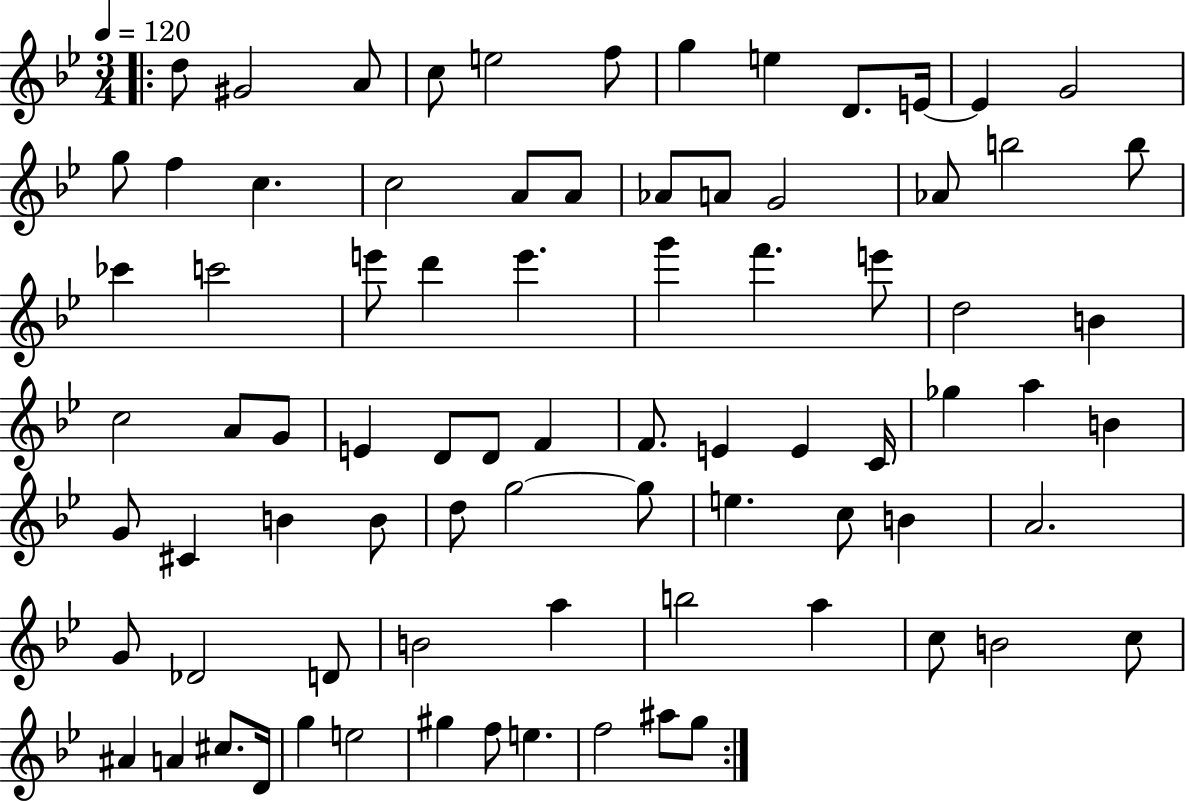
D5/e G#4/h A4/e C5/e E5/h F5/e G5/q E5/q D4/e. E4/s E4/q G4/h G5/e F5/q C5/q. C5/h A4/e A4/e Ab4/e A4/e G4/h Ab4/e B5/h B5/e Cb6/q C6/h E6/e D6/q E6/q. G6/q F6/q. E6/e D5/h B4/q C5/h A4/e G4/e E4/q D4/e D4/e F4/q F4/e. E4/q E4/q C4/s Gb5/q A5/q B4/q G4/e C#4/q B4/q B4/e D5/e G5/h G5/e E5/q. C5/e B4/q A4/h. G4/e Db4/h D4/e B4/h A5/q B5/h A5/q C5/e B4/h C5/e A#4/q A4/q C#5/e. D4/s G5/q E5/h G#5/q F5/e E5/q. F5/h A#5/e G5/e